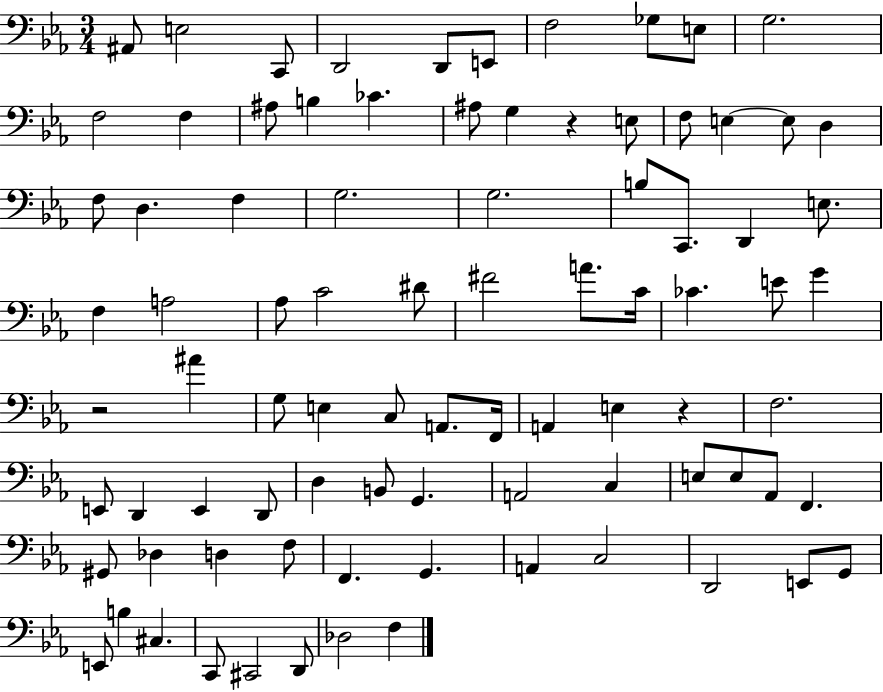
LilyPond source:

{
  \clef bass
  \numericTimeSignature
  \time 3/4
  \key ees \major
  ais,8 e2 c,8 | d,2 d,8 e,8 | f2 ges8 e8 | g2. | \break f2 f4 | ais8 b4 ces'4. | ais8 g4 r4 e8 | f8 e4~ e8 d4 | \break f8 d4. f4 | g2. | g2. | b8 c,8. d,4 e8. | \break f4 a2 | aes8 c'2 dis'8 | fis'2 a'8. c'16 | ces'4. e'8 g'4 | \break r2 ais'4 | g8 e4 c8 a,8. f,16 | a,4 e4 r4 | f2. | \break e,8 d,4 e,4 d,8 | d4 b,8 g,4. | a,2 c4 | e8 e8 aes,8 f,4. | \break gis,8 des4 d4 f8 | f,4. g,4. | a,4 c2 | d,2 e,8 g,8 | \break e,8 b4 cis4. | c,8 cis,2 d,8 | des2 f4 | \bar "|."
}